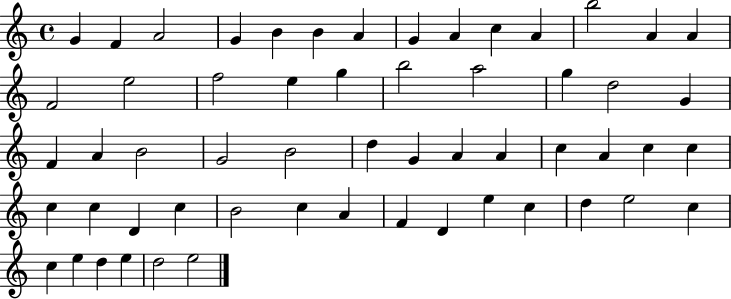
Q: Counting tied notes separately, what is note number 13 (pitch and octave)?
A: A4